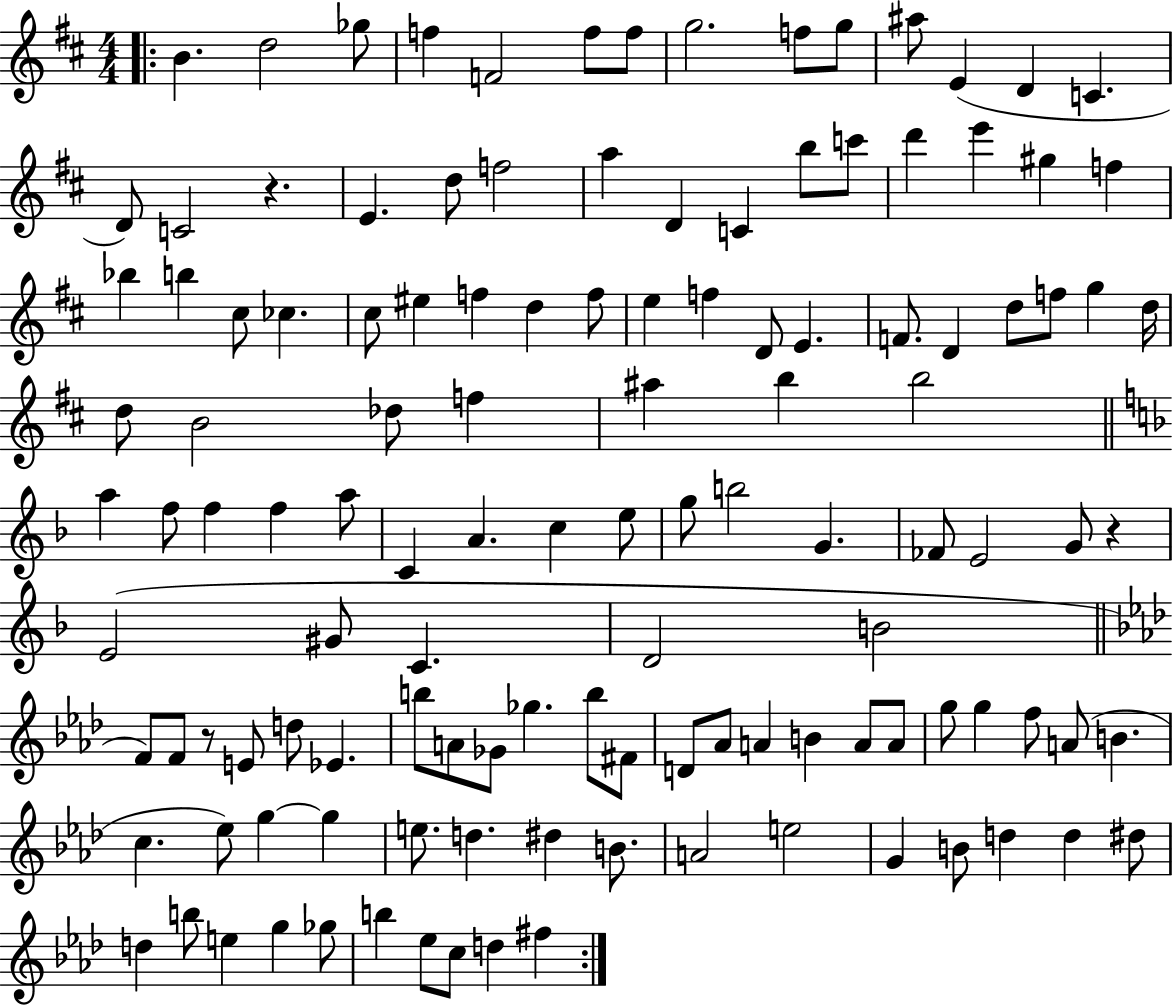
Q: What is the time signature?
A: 4/4